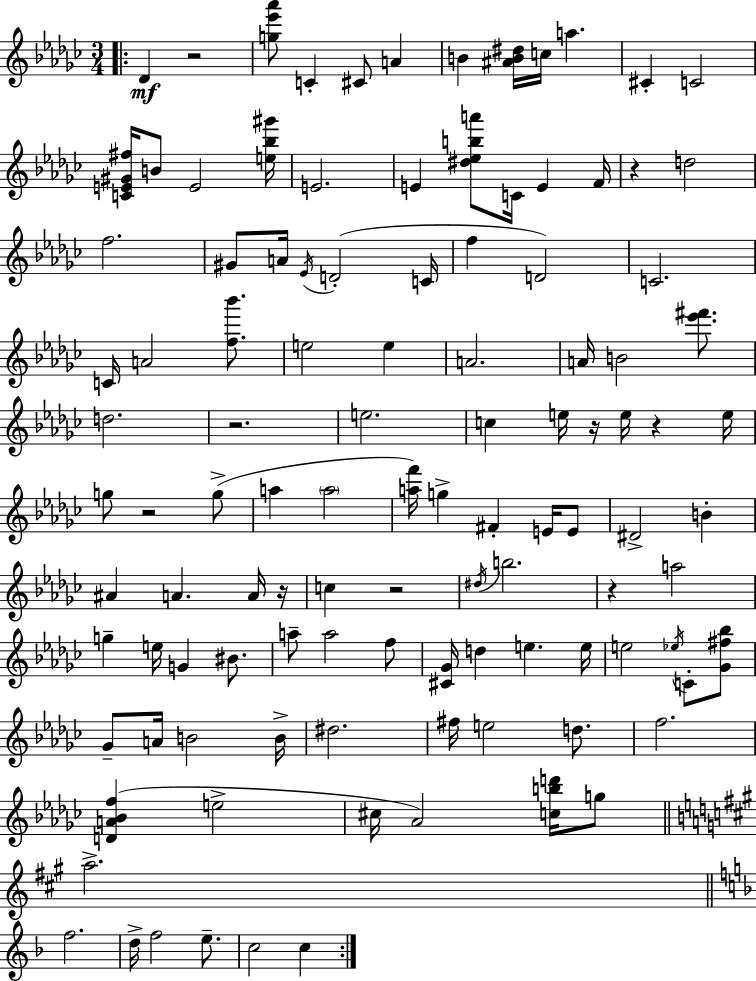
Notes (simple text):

Db4/q R/h [G5,Eb6,Ab6]/e C4/q C#4/e A4/q B4/q [A#4,B4,D#5]/s C5/s A5/q. C#4/q C4/h [C4,E4,G#4,F#5]/s B4/e E4/h [E5,Bb5,G#6]/s E4/h. E4/q [D#5,Eb5,B5,A6]/e C4/s E4/q F4/s R/q D5/h F5/h. G#4/e A4/s {Eb4/s} D4/h C4/s F5/q D4/h C4/h. C4/s A4/h [F5,Bb6]/e. E5/h E5/q A4/h. A4/s B4/h [Eb6,F#6]/e. D5/h. R/h. E5/h. C5/q E5/s R/s E5/s R/q E5/s G5/e R/h G5/e A5/q A5/h [A5,F6]/s G5/q F#4/q E4/s E4/e D#4/h B4/q A#4/q A4/q. A4/s R/s C5/q R/h {D#5/s} B5/h. R/q A5/h G5/q E5/s G4/q B#4/e. A5/e A5/h F5/e [C#4,Gb4]/s D5/q E5/q. E5/s E5/h {Eb5/s} C4/e [Gb4,F#5,Bb5]/e Gb4/e A4/s B4/h B4/s D#5/h. F#5/s E5/h D5/e. F5/h. [D4,A4,Bb4,F5]/q E5/h C#5/s Ab4/h [C5,B5,D6]/s G5/e A5/h. F5/h. D5/s F5/h E5/e. C5/h C5/q